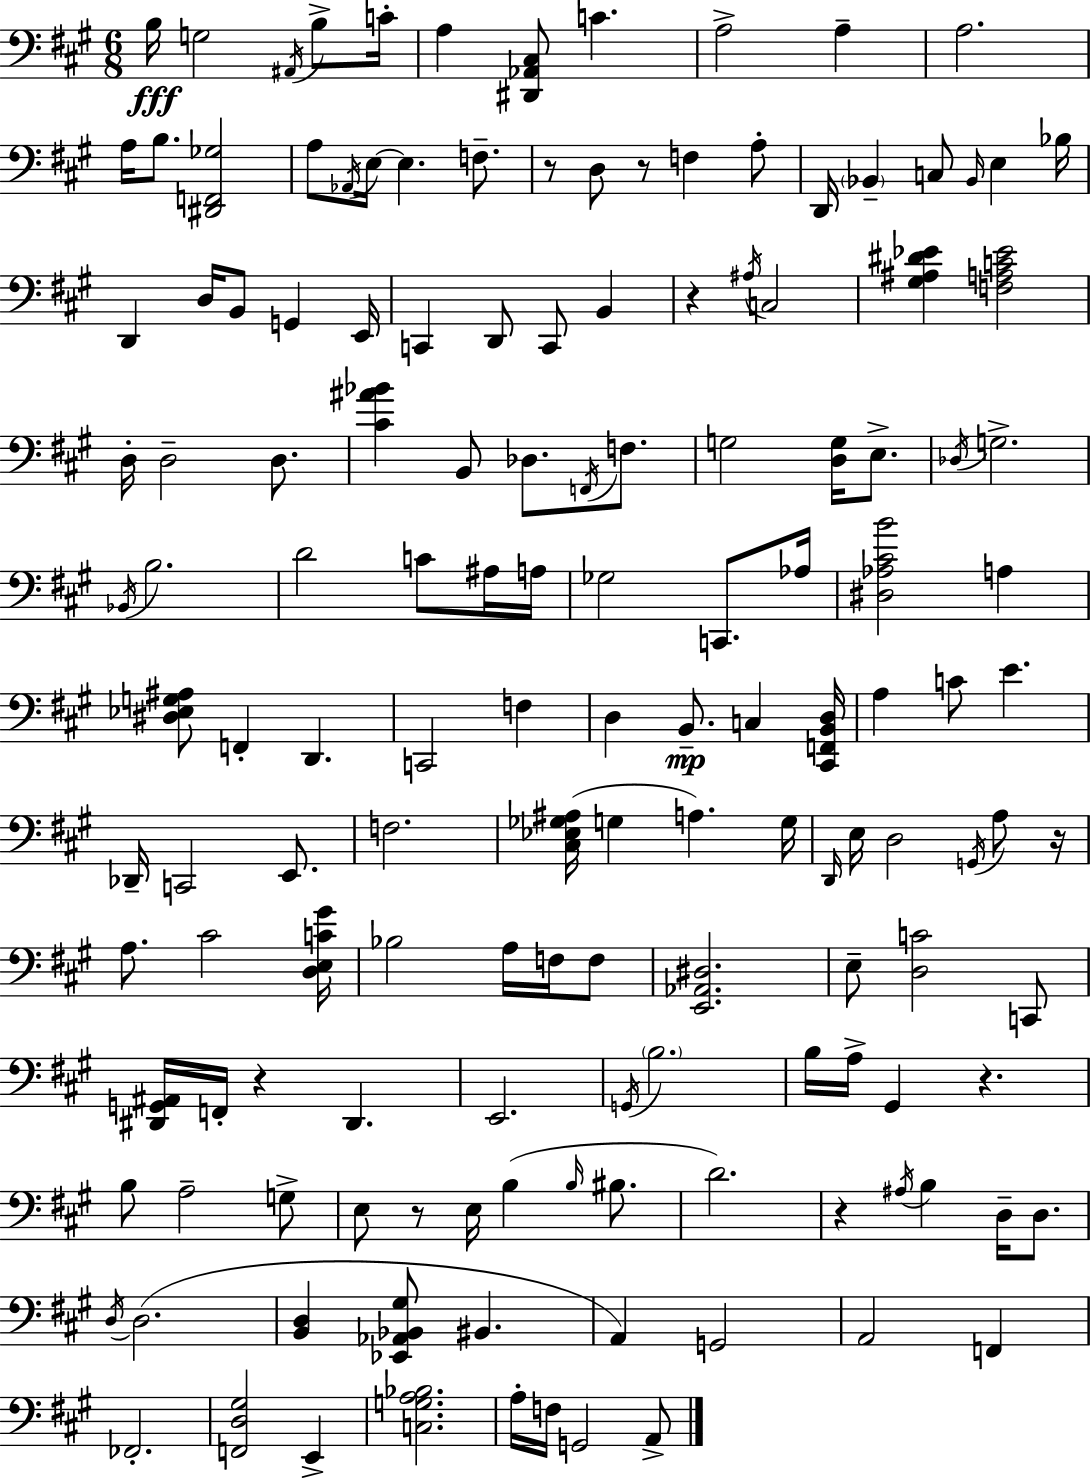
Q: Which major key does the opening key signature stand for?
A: A major